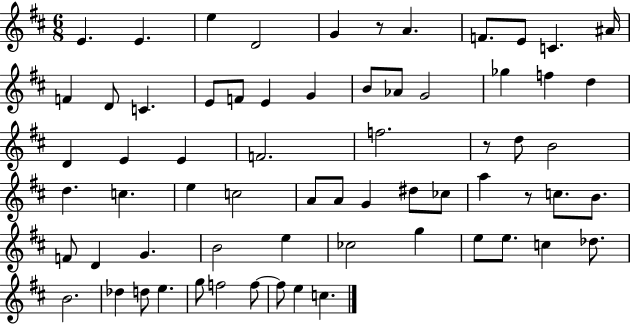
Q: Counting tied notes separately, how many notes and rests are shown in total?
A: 66